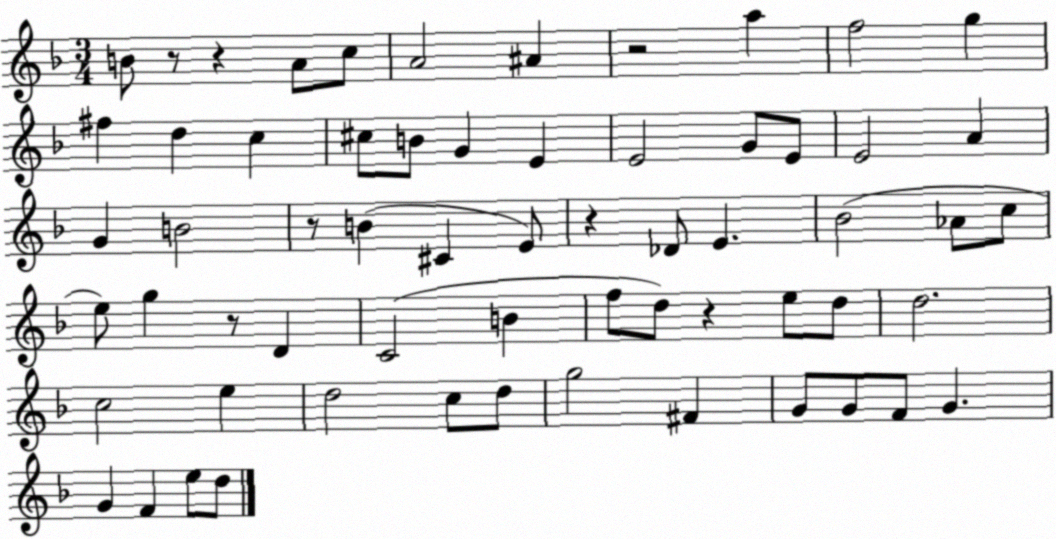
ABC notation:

X:1
T:
M:3/4
L:1/8
K:F
=B z z2 A c | A4 ^A2 | z4 a2 | f4 g2 |
^f2 d2 c2 | ^c =B G2 E2 | E4 G E | E4 A2 |
G2 =B4 | z (=B2 ^C2 E) | z2 _D E3 | (B4 _A c |
e) g2 z D2 | (C4 =B2 | f d) z2 e d | d6 |
c4 e2 | d4 c d | g4 ^F2 | G G F G3 |
G2 F2 e d |]